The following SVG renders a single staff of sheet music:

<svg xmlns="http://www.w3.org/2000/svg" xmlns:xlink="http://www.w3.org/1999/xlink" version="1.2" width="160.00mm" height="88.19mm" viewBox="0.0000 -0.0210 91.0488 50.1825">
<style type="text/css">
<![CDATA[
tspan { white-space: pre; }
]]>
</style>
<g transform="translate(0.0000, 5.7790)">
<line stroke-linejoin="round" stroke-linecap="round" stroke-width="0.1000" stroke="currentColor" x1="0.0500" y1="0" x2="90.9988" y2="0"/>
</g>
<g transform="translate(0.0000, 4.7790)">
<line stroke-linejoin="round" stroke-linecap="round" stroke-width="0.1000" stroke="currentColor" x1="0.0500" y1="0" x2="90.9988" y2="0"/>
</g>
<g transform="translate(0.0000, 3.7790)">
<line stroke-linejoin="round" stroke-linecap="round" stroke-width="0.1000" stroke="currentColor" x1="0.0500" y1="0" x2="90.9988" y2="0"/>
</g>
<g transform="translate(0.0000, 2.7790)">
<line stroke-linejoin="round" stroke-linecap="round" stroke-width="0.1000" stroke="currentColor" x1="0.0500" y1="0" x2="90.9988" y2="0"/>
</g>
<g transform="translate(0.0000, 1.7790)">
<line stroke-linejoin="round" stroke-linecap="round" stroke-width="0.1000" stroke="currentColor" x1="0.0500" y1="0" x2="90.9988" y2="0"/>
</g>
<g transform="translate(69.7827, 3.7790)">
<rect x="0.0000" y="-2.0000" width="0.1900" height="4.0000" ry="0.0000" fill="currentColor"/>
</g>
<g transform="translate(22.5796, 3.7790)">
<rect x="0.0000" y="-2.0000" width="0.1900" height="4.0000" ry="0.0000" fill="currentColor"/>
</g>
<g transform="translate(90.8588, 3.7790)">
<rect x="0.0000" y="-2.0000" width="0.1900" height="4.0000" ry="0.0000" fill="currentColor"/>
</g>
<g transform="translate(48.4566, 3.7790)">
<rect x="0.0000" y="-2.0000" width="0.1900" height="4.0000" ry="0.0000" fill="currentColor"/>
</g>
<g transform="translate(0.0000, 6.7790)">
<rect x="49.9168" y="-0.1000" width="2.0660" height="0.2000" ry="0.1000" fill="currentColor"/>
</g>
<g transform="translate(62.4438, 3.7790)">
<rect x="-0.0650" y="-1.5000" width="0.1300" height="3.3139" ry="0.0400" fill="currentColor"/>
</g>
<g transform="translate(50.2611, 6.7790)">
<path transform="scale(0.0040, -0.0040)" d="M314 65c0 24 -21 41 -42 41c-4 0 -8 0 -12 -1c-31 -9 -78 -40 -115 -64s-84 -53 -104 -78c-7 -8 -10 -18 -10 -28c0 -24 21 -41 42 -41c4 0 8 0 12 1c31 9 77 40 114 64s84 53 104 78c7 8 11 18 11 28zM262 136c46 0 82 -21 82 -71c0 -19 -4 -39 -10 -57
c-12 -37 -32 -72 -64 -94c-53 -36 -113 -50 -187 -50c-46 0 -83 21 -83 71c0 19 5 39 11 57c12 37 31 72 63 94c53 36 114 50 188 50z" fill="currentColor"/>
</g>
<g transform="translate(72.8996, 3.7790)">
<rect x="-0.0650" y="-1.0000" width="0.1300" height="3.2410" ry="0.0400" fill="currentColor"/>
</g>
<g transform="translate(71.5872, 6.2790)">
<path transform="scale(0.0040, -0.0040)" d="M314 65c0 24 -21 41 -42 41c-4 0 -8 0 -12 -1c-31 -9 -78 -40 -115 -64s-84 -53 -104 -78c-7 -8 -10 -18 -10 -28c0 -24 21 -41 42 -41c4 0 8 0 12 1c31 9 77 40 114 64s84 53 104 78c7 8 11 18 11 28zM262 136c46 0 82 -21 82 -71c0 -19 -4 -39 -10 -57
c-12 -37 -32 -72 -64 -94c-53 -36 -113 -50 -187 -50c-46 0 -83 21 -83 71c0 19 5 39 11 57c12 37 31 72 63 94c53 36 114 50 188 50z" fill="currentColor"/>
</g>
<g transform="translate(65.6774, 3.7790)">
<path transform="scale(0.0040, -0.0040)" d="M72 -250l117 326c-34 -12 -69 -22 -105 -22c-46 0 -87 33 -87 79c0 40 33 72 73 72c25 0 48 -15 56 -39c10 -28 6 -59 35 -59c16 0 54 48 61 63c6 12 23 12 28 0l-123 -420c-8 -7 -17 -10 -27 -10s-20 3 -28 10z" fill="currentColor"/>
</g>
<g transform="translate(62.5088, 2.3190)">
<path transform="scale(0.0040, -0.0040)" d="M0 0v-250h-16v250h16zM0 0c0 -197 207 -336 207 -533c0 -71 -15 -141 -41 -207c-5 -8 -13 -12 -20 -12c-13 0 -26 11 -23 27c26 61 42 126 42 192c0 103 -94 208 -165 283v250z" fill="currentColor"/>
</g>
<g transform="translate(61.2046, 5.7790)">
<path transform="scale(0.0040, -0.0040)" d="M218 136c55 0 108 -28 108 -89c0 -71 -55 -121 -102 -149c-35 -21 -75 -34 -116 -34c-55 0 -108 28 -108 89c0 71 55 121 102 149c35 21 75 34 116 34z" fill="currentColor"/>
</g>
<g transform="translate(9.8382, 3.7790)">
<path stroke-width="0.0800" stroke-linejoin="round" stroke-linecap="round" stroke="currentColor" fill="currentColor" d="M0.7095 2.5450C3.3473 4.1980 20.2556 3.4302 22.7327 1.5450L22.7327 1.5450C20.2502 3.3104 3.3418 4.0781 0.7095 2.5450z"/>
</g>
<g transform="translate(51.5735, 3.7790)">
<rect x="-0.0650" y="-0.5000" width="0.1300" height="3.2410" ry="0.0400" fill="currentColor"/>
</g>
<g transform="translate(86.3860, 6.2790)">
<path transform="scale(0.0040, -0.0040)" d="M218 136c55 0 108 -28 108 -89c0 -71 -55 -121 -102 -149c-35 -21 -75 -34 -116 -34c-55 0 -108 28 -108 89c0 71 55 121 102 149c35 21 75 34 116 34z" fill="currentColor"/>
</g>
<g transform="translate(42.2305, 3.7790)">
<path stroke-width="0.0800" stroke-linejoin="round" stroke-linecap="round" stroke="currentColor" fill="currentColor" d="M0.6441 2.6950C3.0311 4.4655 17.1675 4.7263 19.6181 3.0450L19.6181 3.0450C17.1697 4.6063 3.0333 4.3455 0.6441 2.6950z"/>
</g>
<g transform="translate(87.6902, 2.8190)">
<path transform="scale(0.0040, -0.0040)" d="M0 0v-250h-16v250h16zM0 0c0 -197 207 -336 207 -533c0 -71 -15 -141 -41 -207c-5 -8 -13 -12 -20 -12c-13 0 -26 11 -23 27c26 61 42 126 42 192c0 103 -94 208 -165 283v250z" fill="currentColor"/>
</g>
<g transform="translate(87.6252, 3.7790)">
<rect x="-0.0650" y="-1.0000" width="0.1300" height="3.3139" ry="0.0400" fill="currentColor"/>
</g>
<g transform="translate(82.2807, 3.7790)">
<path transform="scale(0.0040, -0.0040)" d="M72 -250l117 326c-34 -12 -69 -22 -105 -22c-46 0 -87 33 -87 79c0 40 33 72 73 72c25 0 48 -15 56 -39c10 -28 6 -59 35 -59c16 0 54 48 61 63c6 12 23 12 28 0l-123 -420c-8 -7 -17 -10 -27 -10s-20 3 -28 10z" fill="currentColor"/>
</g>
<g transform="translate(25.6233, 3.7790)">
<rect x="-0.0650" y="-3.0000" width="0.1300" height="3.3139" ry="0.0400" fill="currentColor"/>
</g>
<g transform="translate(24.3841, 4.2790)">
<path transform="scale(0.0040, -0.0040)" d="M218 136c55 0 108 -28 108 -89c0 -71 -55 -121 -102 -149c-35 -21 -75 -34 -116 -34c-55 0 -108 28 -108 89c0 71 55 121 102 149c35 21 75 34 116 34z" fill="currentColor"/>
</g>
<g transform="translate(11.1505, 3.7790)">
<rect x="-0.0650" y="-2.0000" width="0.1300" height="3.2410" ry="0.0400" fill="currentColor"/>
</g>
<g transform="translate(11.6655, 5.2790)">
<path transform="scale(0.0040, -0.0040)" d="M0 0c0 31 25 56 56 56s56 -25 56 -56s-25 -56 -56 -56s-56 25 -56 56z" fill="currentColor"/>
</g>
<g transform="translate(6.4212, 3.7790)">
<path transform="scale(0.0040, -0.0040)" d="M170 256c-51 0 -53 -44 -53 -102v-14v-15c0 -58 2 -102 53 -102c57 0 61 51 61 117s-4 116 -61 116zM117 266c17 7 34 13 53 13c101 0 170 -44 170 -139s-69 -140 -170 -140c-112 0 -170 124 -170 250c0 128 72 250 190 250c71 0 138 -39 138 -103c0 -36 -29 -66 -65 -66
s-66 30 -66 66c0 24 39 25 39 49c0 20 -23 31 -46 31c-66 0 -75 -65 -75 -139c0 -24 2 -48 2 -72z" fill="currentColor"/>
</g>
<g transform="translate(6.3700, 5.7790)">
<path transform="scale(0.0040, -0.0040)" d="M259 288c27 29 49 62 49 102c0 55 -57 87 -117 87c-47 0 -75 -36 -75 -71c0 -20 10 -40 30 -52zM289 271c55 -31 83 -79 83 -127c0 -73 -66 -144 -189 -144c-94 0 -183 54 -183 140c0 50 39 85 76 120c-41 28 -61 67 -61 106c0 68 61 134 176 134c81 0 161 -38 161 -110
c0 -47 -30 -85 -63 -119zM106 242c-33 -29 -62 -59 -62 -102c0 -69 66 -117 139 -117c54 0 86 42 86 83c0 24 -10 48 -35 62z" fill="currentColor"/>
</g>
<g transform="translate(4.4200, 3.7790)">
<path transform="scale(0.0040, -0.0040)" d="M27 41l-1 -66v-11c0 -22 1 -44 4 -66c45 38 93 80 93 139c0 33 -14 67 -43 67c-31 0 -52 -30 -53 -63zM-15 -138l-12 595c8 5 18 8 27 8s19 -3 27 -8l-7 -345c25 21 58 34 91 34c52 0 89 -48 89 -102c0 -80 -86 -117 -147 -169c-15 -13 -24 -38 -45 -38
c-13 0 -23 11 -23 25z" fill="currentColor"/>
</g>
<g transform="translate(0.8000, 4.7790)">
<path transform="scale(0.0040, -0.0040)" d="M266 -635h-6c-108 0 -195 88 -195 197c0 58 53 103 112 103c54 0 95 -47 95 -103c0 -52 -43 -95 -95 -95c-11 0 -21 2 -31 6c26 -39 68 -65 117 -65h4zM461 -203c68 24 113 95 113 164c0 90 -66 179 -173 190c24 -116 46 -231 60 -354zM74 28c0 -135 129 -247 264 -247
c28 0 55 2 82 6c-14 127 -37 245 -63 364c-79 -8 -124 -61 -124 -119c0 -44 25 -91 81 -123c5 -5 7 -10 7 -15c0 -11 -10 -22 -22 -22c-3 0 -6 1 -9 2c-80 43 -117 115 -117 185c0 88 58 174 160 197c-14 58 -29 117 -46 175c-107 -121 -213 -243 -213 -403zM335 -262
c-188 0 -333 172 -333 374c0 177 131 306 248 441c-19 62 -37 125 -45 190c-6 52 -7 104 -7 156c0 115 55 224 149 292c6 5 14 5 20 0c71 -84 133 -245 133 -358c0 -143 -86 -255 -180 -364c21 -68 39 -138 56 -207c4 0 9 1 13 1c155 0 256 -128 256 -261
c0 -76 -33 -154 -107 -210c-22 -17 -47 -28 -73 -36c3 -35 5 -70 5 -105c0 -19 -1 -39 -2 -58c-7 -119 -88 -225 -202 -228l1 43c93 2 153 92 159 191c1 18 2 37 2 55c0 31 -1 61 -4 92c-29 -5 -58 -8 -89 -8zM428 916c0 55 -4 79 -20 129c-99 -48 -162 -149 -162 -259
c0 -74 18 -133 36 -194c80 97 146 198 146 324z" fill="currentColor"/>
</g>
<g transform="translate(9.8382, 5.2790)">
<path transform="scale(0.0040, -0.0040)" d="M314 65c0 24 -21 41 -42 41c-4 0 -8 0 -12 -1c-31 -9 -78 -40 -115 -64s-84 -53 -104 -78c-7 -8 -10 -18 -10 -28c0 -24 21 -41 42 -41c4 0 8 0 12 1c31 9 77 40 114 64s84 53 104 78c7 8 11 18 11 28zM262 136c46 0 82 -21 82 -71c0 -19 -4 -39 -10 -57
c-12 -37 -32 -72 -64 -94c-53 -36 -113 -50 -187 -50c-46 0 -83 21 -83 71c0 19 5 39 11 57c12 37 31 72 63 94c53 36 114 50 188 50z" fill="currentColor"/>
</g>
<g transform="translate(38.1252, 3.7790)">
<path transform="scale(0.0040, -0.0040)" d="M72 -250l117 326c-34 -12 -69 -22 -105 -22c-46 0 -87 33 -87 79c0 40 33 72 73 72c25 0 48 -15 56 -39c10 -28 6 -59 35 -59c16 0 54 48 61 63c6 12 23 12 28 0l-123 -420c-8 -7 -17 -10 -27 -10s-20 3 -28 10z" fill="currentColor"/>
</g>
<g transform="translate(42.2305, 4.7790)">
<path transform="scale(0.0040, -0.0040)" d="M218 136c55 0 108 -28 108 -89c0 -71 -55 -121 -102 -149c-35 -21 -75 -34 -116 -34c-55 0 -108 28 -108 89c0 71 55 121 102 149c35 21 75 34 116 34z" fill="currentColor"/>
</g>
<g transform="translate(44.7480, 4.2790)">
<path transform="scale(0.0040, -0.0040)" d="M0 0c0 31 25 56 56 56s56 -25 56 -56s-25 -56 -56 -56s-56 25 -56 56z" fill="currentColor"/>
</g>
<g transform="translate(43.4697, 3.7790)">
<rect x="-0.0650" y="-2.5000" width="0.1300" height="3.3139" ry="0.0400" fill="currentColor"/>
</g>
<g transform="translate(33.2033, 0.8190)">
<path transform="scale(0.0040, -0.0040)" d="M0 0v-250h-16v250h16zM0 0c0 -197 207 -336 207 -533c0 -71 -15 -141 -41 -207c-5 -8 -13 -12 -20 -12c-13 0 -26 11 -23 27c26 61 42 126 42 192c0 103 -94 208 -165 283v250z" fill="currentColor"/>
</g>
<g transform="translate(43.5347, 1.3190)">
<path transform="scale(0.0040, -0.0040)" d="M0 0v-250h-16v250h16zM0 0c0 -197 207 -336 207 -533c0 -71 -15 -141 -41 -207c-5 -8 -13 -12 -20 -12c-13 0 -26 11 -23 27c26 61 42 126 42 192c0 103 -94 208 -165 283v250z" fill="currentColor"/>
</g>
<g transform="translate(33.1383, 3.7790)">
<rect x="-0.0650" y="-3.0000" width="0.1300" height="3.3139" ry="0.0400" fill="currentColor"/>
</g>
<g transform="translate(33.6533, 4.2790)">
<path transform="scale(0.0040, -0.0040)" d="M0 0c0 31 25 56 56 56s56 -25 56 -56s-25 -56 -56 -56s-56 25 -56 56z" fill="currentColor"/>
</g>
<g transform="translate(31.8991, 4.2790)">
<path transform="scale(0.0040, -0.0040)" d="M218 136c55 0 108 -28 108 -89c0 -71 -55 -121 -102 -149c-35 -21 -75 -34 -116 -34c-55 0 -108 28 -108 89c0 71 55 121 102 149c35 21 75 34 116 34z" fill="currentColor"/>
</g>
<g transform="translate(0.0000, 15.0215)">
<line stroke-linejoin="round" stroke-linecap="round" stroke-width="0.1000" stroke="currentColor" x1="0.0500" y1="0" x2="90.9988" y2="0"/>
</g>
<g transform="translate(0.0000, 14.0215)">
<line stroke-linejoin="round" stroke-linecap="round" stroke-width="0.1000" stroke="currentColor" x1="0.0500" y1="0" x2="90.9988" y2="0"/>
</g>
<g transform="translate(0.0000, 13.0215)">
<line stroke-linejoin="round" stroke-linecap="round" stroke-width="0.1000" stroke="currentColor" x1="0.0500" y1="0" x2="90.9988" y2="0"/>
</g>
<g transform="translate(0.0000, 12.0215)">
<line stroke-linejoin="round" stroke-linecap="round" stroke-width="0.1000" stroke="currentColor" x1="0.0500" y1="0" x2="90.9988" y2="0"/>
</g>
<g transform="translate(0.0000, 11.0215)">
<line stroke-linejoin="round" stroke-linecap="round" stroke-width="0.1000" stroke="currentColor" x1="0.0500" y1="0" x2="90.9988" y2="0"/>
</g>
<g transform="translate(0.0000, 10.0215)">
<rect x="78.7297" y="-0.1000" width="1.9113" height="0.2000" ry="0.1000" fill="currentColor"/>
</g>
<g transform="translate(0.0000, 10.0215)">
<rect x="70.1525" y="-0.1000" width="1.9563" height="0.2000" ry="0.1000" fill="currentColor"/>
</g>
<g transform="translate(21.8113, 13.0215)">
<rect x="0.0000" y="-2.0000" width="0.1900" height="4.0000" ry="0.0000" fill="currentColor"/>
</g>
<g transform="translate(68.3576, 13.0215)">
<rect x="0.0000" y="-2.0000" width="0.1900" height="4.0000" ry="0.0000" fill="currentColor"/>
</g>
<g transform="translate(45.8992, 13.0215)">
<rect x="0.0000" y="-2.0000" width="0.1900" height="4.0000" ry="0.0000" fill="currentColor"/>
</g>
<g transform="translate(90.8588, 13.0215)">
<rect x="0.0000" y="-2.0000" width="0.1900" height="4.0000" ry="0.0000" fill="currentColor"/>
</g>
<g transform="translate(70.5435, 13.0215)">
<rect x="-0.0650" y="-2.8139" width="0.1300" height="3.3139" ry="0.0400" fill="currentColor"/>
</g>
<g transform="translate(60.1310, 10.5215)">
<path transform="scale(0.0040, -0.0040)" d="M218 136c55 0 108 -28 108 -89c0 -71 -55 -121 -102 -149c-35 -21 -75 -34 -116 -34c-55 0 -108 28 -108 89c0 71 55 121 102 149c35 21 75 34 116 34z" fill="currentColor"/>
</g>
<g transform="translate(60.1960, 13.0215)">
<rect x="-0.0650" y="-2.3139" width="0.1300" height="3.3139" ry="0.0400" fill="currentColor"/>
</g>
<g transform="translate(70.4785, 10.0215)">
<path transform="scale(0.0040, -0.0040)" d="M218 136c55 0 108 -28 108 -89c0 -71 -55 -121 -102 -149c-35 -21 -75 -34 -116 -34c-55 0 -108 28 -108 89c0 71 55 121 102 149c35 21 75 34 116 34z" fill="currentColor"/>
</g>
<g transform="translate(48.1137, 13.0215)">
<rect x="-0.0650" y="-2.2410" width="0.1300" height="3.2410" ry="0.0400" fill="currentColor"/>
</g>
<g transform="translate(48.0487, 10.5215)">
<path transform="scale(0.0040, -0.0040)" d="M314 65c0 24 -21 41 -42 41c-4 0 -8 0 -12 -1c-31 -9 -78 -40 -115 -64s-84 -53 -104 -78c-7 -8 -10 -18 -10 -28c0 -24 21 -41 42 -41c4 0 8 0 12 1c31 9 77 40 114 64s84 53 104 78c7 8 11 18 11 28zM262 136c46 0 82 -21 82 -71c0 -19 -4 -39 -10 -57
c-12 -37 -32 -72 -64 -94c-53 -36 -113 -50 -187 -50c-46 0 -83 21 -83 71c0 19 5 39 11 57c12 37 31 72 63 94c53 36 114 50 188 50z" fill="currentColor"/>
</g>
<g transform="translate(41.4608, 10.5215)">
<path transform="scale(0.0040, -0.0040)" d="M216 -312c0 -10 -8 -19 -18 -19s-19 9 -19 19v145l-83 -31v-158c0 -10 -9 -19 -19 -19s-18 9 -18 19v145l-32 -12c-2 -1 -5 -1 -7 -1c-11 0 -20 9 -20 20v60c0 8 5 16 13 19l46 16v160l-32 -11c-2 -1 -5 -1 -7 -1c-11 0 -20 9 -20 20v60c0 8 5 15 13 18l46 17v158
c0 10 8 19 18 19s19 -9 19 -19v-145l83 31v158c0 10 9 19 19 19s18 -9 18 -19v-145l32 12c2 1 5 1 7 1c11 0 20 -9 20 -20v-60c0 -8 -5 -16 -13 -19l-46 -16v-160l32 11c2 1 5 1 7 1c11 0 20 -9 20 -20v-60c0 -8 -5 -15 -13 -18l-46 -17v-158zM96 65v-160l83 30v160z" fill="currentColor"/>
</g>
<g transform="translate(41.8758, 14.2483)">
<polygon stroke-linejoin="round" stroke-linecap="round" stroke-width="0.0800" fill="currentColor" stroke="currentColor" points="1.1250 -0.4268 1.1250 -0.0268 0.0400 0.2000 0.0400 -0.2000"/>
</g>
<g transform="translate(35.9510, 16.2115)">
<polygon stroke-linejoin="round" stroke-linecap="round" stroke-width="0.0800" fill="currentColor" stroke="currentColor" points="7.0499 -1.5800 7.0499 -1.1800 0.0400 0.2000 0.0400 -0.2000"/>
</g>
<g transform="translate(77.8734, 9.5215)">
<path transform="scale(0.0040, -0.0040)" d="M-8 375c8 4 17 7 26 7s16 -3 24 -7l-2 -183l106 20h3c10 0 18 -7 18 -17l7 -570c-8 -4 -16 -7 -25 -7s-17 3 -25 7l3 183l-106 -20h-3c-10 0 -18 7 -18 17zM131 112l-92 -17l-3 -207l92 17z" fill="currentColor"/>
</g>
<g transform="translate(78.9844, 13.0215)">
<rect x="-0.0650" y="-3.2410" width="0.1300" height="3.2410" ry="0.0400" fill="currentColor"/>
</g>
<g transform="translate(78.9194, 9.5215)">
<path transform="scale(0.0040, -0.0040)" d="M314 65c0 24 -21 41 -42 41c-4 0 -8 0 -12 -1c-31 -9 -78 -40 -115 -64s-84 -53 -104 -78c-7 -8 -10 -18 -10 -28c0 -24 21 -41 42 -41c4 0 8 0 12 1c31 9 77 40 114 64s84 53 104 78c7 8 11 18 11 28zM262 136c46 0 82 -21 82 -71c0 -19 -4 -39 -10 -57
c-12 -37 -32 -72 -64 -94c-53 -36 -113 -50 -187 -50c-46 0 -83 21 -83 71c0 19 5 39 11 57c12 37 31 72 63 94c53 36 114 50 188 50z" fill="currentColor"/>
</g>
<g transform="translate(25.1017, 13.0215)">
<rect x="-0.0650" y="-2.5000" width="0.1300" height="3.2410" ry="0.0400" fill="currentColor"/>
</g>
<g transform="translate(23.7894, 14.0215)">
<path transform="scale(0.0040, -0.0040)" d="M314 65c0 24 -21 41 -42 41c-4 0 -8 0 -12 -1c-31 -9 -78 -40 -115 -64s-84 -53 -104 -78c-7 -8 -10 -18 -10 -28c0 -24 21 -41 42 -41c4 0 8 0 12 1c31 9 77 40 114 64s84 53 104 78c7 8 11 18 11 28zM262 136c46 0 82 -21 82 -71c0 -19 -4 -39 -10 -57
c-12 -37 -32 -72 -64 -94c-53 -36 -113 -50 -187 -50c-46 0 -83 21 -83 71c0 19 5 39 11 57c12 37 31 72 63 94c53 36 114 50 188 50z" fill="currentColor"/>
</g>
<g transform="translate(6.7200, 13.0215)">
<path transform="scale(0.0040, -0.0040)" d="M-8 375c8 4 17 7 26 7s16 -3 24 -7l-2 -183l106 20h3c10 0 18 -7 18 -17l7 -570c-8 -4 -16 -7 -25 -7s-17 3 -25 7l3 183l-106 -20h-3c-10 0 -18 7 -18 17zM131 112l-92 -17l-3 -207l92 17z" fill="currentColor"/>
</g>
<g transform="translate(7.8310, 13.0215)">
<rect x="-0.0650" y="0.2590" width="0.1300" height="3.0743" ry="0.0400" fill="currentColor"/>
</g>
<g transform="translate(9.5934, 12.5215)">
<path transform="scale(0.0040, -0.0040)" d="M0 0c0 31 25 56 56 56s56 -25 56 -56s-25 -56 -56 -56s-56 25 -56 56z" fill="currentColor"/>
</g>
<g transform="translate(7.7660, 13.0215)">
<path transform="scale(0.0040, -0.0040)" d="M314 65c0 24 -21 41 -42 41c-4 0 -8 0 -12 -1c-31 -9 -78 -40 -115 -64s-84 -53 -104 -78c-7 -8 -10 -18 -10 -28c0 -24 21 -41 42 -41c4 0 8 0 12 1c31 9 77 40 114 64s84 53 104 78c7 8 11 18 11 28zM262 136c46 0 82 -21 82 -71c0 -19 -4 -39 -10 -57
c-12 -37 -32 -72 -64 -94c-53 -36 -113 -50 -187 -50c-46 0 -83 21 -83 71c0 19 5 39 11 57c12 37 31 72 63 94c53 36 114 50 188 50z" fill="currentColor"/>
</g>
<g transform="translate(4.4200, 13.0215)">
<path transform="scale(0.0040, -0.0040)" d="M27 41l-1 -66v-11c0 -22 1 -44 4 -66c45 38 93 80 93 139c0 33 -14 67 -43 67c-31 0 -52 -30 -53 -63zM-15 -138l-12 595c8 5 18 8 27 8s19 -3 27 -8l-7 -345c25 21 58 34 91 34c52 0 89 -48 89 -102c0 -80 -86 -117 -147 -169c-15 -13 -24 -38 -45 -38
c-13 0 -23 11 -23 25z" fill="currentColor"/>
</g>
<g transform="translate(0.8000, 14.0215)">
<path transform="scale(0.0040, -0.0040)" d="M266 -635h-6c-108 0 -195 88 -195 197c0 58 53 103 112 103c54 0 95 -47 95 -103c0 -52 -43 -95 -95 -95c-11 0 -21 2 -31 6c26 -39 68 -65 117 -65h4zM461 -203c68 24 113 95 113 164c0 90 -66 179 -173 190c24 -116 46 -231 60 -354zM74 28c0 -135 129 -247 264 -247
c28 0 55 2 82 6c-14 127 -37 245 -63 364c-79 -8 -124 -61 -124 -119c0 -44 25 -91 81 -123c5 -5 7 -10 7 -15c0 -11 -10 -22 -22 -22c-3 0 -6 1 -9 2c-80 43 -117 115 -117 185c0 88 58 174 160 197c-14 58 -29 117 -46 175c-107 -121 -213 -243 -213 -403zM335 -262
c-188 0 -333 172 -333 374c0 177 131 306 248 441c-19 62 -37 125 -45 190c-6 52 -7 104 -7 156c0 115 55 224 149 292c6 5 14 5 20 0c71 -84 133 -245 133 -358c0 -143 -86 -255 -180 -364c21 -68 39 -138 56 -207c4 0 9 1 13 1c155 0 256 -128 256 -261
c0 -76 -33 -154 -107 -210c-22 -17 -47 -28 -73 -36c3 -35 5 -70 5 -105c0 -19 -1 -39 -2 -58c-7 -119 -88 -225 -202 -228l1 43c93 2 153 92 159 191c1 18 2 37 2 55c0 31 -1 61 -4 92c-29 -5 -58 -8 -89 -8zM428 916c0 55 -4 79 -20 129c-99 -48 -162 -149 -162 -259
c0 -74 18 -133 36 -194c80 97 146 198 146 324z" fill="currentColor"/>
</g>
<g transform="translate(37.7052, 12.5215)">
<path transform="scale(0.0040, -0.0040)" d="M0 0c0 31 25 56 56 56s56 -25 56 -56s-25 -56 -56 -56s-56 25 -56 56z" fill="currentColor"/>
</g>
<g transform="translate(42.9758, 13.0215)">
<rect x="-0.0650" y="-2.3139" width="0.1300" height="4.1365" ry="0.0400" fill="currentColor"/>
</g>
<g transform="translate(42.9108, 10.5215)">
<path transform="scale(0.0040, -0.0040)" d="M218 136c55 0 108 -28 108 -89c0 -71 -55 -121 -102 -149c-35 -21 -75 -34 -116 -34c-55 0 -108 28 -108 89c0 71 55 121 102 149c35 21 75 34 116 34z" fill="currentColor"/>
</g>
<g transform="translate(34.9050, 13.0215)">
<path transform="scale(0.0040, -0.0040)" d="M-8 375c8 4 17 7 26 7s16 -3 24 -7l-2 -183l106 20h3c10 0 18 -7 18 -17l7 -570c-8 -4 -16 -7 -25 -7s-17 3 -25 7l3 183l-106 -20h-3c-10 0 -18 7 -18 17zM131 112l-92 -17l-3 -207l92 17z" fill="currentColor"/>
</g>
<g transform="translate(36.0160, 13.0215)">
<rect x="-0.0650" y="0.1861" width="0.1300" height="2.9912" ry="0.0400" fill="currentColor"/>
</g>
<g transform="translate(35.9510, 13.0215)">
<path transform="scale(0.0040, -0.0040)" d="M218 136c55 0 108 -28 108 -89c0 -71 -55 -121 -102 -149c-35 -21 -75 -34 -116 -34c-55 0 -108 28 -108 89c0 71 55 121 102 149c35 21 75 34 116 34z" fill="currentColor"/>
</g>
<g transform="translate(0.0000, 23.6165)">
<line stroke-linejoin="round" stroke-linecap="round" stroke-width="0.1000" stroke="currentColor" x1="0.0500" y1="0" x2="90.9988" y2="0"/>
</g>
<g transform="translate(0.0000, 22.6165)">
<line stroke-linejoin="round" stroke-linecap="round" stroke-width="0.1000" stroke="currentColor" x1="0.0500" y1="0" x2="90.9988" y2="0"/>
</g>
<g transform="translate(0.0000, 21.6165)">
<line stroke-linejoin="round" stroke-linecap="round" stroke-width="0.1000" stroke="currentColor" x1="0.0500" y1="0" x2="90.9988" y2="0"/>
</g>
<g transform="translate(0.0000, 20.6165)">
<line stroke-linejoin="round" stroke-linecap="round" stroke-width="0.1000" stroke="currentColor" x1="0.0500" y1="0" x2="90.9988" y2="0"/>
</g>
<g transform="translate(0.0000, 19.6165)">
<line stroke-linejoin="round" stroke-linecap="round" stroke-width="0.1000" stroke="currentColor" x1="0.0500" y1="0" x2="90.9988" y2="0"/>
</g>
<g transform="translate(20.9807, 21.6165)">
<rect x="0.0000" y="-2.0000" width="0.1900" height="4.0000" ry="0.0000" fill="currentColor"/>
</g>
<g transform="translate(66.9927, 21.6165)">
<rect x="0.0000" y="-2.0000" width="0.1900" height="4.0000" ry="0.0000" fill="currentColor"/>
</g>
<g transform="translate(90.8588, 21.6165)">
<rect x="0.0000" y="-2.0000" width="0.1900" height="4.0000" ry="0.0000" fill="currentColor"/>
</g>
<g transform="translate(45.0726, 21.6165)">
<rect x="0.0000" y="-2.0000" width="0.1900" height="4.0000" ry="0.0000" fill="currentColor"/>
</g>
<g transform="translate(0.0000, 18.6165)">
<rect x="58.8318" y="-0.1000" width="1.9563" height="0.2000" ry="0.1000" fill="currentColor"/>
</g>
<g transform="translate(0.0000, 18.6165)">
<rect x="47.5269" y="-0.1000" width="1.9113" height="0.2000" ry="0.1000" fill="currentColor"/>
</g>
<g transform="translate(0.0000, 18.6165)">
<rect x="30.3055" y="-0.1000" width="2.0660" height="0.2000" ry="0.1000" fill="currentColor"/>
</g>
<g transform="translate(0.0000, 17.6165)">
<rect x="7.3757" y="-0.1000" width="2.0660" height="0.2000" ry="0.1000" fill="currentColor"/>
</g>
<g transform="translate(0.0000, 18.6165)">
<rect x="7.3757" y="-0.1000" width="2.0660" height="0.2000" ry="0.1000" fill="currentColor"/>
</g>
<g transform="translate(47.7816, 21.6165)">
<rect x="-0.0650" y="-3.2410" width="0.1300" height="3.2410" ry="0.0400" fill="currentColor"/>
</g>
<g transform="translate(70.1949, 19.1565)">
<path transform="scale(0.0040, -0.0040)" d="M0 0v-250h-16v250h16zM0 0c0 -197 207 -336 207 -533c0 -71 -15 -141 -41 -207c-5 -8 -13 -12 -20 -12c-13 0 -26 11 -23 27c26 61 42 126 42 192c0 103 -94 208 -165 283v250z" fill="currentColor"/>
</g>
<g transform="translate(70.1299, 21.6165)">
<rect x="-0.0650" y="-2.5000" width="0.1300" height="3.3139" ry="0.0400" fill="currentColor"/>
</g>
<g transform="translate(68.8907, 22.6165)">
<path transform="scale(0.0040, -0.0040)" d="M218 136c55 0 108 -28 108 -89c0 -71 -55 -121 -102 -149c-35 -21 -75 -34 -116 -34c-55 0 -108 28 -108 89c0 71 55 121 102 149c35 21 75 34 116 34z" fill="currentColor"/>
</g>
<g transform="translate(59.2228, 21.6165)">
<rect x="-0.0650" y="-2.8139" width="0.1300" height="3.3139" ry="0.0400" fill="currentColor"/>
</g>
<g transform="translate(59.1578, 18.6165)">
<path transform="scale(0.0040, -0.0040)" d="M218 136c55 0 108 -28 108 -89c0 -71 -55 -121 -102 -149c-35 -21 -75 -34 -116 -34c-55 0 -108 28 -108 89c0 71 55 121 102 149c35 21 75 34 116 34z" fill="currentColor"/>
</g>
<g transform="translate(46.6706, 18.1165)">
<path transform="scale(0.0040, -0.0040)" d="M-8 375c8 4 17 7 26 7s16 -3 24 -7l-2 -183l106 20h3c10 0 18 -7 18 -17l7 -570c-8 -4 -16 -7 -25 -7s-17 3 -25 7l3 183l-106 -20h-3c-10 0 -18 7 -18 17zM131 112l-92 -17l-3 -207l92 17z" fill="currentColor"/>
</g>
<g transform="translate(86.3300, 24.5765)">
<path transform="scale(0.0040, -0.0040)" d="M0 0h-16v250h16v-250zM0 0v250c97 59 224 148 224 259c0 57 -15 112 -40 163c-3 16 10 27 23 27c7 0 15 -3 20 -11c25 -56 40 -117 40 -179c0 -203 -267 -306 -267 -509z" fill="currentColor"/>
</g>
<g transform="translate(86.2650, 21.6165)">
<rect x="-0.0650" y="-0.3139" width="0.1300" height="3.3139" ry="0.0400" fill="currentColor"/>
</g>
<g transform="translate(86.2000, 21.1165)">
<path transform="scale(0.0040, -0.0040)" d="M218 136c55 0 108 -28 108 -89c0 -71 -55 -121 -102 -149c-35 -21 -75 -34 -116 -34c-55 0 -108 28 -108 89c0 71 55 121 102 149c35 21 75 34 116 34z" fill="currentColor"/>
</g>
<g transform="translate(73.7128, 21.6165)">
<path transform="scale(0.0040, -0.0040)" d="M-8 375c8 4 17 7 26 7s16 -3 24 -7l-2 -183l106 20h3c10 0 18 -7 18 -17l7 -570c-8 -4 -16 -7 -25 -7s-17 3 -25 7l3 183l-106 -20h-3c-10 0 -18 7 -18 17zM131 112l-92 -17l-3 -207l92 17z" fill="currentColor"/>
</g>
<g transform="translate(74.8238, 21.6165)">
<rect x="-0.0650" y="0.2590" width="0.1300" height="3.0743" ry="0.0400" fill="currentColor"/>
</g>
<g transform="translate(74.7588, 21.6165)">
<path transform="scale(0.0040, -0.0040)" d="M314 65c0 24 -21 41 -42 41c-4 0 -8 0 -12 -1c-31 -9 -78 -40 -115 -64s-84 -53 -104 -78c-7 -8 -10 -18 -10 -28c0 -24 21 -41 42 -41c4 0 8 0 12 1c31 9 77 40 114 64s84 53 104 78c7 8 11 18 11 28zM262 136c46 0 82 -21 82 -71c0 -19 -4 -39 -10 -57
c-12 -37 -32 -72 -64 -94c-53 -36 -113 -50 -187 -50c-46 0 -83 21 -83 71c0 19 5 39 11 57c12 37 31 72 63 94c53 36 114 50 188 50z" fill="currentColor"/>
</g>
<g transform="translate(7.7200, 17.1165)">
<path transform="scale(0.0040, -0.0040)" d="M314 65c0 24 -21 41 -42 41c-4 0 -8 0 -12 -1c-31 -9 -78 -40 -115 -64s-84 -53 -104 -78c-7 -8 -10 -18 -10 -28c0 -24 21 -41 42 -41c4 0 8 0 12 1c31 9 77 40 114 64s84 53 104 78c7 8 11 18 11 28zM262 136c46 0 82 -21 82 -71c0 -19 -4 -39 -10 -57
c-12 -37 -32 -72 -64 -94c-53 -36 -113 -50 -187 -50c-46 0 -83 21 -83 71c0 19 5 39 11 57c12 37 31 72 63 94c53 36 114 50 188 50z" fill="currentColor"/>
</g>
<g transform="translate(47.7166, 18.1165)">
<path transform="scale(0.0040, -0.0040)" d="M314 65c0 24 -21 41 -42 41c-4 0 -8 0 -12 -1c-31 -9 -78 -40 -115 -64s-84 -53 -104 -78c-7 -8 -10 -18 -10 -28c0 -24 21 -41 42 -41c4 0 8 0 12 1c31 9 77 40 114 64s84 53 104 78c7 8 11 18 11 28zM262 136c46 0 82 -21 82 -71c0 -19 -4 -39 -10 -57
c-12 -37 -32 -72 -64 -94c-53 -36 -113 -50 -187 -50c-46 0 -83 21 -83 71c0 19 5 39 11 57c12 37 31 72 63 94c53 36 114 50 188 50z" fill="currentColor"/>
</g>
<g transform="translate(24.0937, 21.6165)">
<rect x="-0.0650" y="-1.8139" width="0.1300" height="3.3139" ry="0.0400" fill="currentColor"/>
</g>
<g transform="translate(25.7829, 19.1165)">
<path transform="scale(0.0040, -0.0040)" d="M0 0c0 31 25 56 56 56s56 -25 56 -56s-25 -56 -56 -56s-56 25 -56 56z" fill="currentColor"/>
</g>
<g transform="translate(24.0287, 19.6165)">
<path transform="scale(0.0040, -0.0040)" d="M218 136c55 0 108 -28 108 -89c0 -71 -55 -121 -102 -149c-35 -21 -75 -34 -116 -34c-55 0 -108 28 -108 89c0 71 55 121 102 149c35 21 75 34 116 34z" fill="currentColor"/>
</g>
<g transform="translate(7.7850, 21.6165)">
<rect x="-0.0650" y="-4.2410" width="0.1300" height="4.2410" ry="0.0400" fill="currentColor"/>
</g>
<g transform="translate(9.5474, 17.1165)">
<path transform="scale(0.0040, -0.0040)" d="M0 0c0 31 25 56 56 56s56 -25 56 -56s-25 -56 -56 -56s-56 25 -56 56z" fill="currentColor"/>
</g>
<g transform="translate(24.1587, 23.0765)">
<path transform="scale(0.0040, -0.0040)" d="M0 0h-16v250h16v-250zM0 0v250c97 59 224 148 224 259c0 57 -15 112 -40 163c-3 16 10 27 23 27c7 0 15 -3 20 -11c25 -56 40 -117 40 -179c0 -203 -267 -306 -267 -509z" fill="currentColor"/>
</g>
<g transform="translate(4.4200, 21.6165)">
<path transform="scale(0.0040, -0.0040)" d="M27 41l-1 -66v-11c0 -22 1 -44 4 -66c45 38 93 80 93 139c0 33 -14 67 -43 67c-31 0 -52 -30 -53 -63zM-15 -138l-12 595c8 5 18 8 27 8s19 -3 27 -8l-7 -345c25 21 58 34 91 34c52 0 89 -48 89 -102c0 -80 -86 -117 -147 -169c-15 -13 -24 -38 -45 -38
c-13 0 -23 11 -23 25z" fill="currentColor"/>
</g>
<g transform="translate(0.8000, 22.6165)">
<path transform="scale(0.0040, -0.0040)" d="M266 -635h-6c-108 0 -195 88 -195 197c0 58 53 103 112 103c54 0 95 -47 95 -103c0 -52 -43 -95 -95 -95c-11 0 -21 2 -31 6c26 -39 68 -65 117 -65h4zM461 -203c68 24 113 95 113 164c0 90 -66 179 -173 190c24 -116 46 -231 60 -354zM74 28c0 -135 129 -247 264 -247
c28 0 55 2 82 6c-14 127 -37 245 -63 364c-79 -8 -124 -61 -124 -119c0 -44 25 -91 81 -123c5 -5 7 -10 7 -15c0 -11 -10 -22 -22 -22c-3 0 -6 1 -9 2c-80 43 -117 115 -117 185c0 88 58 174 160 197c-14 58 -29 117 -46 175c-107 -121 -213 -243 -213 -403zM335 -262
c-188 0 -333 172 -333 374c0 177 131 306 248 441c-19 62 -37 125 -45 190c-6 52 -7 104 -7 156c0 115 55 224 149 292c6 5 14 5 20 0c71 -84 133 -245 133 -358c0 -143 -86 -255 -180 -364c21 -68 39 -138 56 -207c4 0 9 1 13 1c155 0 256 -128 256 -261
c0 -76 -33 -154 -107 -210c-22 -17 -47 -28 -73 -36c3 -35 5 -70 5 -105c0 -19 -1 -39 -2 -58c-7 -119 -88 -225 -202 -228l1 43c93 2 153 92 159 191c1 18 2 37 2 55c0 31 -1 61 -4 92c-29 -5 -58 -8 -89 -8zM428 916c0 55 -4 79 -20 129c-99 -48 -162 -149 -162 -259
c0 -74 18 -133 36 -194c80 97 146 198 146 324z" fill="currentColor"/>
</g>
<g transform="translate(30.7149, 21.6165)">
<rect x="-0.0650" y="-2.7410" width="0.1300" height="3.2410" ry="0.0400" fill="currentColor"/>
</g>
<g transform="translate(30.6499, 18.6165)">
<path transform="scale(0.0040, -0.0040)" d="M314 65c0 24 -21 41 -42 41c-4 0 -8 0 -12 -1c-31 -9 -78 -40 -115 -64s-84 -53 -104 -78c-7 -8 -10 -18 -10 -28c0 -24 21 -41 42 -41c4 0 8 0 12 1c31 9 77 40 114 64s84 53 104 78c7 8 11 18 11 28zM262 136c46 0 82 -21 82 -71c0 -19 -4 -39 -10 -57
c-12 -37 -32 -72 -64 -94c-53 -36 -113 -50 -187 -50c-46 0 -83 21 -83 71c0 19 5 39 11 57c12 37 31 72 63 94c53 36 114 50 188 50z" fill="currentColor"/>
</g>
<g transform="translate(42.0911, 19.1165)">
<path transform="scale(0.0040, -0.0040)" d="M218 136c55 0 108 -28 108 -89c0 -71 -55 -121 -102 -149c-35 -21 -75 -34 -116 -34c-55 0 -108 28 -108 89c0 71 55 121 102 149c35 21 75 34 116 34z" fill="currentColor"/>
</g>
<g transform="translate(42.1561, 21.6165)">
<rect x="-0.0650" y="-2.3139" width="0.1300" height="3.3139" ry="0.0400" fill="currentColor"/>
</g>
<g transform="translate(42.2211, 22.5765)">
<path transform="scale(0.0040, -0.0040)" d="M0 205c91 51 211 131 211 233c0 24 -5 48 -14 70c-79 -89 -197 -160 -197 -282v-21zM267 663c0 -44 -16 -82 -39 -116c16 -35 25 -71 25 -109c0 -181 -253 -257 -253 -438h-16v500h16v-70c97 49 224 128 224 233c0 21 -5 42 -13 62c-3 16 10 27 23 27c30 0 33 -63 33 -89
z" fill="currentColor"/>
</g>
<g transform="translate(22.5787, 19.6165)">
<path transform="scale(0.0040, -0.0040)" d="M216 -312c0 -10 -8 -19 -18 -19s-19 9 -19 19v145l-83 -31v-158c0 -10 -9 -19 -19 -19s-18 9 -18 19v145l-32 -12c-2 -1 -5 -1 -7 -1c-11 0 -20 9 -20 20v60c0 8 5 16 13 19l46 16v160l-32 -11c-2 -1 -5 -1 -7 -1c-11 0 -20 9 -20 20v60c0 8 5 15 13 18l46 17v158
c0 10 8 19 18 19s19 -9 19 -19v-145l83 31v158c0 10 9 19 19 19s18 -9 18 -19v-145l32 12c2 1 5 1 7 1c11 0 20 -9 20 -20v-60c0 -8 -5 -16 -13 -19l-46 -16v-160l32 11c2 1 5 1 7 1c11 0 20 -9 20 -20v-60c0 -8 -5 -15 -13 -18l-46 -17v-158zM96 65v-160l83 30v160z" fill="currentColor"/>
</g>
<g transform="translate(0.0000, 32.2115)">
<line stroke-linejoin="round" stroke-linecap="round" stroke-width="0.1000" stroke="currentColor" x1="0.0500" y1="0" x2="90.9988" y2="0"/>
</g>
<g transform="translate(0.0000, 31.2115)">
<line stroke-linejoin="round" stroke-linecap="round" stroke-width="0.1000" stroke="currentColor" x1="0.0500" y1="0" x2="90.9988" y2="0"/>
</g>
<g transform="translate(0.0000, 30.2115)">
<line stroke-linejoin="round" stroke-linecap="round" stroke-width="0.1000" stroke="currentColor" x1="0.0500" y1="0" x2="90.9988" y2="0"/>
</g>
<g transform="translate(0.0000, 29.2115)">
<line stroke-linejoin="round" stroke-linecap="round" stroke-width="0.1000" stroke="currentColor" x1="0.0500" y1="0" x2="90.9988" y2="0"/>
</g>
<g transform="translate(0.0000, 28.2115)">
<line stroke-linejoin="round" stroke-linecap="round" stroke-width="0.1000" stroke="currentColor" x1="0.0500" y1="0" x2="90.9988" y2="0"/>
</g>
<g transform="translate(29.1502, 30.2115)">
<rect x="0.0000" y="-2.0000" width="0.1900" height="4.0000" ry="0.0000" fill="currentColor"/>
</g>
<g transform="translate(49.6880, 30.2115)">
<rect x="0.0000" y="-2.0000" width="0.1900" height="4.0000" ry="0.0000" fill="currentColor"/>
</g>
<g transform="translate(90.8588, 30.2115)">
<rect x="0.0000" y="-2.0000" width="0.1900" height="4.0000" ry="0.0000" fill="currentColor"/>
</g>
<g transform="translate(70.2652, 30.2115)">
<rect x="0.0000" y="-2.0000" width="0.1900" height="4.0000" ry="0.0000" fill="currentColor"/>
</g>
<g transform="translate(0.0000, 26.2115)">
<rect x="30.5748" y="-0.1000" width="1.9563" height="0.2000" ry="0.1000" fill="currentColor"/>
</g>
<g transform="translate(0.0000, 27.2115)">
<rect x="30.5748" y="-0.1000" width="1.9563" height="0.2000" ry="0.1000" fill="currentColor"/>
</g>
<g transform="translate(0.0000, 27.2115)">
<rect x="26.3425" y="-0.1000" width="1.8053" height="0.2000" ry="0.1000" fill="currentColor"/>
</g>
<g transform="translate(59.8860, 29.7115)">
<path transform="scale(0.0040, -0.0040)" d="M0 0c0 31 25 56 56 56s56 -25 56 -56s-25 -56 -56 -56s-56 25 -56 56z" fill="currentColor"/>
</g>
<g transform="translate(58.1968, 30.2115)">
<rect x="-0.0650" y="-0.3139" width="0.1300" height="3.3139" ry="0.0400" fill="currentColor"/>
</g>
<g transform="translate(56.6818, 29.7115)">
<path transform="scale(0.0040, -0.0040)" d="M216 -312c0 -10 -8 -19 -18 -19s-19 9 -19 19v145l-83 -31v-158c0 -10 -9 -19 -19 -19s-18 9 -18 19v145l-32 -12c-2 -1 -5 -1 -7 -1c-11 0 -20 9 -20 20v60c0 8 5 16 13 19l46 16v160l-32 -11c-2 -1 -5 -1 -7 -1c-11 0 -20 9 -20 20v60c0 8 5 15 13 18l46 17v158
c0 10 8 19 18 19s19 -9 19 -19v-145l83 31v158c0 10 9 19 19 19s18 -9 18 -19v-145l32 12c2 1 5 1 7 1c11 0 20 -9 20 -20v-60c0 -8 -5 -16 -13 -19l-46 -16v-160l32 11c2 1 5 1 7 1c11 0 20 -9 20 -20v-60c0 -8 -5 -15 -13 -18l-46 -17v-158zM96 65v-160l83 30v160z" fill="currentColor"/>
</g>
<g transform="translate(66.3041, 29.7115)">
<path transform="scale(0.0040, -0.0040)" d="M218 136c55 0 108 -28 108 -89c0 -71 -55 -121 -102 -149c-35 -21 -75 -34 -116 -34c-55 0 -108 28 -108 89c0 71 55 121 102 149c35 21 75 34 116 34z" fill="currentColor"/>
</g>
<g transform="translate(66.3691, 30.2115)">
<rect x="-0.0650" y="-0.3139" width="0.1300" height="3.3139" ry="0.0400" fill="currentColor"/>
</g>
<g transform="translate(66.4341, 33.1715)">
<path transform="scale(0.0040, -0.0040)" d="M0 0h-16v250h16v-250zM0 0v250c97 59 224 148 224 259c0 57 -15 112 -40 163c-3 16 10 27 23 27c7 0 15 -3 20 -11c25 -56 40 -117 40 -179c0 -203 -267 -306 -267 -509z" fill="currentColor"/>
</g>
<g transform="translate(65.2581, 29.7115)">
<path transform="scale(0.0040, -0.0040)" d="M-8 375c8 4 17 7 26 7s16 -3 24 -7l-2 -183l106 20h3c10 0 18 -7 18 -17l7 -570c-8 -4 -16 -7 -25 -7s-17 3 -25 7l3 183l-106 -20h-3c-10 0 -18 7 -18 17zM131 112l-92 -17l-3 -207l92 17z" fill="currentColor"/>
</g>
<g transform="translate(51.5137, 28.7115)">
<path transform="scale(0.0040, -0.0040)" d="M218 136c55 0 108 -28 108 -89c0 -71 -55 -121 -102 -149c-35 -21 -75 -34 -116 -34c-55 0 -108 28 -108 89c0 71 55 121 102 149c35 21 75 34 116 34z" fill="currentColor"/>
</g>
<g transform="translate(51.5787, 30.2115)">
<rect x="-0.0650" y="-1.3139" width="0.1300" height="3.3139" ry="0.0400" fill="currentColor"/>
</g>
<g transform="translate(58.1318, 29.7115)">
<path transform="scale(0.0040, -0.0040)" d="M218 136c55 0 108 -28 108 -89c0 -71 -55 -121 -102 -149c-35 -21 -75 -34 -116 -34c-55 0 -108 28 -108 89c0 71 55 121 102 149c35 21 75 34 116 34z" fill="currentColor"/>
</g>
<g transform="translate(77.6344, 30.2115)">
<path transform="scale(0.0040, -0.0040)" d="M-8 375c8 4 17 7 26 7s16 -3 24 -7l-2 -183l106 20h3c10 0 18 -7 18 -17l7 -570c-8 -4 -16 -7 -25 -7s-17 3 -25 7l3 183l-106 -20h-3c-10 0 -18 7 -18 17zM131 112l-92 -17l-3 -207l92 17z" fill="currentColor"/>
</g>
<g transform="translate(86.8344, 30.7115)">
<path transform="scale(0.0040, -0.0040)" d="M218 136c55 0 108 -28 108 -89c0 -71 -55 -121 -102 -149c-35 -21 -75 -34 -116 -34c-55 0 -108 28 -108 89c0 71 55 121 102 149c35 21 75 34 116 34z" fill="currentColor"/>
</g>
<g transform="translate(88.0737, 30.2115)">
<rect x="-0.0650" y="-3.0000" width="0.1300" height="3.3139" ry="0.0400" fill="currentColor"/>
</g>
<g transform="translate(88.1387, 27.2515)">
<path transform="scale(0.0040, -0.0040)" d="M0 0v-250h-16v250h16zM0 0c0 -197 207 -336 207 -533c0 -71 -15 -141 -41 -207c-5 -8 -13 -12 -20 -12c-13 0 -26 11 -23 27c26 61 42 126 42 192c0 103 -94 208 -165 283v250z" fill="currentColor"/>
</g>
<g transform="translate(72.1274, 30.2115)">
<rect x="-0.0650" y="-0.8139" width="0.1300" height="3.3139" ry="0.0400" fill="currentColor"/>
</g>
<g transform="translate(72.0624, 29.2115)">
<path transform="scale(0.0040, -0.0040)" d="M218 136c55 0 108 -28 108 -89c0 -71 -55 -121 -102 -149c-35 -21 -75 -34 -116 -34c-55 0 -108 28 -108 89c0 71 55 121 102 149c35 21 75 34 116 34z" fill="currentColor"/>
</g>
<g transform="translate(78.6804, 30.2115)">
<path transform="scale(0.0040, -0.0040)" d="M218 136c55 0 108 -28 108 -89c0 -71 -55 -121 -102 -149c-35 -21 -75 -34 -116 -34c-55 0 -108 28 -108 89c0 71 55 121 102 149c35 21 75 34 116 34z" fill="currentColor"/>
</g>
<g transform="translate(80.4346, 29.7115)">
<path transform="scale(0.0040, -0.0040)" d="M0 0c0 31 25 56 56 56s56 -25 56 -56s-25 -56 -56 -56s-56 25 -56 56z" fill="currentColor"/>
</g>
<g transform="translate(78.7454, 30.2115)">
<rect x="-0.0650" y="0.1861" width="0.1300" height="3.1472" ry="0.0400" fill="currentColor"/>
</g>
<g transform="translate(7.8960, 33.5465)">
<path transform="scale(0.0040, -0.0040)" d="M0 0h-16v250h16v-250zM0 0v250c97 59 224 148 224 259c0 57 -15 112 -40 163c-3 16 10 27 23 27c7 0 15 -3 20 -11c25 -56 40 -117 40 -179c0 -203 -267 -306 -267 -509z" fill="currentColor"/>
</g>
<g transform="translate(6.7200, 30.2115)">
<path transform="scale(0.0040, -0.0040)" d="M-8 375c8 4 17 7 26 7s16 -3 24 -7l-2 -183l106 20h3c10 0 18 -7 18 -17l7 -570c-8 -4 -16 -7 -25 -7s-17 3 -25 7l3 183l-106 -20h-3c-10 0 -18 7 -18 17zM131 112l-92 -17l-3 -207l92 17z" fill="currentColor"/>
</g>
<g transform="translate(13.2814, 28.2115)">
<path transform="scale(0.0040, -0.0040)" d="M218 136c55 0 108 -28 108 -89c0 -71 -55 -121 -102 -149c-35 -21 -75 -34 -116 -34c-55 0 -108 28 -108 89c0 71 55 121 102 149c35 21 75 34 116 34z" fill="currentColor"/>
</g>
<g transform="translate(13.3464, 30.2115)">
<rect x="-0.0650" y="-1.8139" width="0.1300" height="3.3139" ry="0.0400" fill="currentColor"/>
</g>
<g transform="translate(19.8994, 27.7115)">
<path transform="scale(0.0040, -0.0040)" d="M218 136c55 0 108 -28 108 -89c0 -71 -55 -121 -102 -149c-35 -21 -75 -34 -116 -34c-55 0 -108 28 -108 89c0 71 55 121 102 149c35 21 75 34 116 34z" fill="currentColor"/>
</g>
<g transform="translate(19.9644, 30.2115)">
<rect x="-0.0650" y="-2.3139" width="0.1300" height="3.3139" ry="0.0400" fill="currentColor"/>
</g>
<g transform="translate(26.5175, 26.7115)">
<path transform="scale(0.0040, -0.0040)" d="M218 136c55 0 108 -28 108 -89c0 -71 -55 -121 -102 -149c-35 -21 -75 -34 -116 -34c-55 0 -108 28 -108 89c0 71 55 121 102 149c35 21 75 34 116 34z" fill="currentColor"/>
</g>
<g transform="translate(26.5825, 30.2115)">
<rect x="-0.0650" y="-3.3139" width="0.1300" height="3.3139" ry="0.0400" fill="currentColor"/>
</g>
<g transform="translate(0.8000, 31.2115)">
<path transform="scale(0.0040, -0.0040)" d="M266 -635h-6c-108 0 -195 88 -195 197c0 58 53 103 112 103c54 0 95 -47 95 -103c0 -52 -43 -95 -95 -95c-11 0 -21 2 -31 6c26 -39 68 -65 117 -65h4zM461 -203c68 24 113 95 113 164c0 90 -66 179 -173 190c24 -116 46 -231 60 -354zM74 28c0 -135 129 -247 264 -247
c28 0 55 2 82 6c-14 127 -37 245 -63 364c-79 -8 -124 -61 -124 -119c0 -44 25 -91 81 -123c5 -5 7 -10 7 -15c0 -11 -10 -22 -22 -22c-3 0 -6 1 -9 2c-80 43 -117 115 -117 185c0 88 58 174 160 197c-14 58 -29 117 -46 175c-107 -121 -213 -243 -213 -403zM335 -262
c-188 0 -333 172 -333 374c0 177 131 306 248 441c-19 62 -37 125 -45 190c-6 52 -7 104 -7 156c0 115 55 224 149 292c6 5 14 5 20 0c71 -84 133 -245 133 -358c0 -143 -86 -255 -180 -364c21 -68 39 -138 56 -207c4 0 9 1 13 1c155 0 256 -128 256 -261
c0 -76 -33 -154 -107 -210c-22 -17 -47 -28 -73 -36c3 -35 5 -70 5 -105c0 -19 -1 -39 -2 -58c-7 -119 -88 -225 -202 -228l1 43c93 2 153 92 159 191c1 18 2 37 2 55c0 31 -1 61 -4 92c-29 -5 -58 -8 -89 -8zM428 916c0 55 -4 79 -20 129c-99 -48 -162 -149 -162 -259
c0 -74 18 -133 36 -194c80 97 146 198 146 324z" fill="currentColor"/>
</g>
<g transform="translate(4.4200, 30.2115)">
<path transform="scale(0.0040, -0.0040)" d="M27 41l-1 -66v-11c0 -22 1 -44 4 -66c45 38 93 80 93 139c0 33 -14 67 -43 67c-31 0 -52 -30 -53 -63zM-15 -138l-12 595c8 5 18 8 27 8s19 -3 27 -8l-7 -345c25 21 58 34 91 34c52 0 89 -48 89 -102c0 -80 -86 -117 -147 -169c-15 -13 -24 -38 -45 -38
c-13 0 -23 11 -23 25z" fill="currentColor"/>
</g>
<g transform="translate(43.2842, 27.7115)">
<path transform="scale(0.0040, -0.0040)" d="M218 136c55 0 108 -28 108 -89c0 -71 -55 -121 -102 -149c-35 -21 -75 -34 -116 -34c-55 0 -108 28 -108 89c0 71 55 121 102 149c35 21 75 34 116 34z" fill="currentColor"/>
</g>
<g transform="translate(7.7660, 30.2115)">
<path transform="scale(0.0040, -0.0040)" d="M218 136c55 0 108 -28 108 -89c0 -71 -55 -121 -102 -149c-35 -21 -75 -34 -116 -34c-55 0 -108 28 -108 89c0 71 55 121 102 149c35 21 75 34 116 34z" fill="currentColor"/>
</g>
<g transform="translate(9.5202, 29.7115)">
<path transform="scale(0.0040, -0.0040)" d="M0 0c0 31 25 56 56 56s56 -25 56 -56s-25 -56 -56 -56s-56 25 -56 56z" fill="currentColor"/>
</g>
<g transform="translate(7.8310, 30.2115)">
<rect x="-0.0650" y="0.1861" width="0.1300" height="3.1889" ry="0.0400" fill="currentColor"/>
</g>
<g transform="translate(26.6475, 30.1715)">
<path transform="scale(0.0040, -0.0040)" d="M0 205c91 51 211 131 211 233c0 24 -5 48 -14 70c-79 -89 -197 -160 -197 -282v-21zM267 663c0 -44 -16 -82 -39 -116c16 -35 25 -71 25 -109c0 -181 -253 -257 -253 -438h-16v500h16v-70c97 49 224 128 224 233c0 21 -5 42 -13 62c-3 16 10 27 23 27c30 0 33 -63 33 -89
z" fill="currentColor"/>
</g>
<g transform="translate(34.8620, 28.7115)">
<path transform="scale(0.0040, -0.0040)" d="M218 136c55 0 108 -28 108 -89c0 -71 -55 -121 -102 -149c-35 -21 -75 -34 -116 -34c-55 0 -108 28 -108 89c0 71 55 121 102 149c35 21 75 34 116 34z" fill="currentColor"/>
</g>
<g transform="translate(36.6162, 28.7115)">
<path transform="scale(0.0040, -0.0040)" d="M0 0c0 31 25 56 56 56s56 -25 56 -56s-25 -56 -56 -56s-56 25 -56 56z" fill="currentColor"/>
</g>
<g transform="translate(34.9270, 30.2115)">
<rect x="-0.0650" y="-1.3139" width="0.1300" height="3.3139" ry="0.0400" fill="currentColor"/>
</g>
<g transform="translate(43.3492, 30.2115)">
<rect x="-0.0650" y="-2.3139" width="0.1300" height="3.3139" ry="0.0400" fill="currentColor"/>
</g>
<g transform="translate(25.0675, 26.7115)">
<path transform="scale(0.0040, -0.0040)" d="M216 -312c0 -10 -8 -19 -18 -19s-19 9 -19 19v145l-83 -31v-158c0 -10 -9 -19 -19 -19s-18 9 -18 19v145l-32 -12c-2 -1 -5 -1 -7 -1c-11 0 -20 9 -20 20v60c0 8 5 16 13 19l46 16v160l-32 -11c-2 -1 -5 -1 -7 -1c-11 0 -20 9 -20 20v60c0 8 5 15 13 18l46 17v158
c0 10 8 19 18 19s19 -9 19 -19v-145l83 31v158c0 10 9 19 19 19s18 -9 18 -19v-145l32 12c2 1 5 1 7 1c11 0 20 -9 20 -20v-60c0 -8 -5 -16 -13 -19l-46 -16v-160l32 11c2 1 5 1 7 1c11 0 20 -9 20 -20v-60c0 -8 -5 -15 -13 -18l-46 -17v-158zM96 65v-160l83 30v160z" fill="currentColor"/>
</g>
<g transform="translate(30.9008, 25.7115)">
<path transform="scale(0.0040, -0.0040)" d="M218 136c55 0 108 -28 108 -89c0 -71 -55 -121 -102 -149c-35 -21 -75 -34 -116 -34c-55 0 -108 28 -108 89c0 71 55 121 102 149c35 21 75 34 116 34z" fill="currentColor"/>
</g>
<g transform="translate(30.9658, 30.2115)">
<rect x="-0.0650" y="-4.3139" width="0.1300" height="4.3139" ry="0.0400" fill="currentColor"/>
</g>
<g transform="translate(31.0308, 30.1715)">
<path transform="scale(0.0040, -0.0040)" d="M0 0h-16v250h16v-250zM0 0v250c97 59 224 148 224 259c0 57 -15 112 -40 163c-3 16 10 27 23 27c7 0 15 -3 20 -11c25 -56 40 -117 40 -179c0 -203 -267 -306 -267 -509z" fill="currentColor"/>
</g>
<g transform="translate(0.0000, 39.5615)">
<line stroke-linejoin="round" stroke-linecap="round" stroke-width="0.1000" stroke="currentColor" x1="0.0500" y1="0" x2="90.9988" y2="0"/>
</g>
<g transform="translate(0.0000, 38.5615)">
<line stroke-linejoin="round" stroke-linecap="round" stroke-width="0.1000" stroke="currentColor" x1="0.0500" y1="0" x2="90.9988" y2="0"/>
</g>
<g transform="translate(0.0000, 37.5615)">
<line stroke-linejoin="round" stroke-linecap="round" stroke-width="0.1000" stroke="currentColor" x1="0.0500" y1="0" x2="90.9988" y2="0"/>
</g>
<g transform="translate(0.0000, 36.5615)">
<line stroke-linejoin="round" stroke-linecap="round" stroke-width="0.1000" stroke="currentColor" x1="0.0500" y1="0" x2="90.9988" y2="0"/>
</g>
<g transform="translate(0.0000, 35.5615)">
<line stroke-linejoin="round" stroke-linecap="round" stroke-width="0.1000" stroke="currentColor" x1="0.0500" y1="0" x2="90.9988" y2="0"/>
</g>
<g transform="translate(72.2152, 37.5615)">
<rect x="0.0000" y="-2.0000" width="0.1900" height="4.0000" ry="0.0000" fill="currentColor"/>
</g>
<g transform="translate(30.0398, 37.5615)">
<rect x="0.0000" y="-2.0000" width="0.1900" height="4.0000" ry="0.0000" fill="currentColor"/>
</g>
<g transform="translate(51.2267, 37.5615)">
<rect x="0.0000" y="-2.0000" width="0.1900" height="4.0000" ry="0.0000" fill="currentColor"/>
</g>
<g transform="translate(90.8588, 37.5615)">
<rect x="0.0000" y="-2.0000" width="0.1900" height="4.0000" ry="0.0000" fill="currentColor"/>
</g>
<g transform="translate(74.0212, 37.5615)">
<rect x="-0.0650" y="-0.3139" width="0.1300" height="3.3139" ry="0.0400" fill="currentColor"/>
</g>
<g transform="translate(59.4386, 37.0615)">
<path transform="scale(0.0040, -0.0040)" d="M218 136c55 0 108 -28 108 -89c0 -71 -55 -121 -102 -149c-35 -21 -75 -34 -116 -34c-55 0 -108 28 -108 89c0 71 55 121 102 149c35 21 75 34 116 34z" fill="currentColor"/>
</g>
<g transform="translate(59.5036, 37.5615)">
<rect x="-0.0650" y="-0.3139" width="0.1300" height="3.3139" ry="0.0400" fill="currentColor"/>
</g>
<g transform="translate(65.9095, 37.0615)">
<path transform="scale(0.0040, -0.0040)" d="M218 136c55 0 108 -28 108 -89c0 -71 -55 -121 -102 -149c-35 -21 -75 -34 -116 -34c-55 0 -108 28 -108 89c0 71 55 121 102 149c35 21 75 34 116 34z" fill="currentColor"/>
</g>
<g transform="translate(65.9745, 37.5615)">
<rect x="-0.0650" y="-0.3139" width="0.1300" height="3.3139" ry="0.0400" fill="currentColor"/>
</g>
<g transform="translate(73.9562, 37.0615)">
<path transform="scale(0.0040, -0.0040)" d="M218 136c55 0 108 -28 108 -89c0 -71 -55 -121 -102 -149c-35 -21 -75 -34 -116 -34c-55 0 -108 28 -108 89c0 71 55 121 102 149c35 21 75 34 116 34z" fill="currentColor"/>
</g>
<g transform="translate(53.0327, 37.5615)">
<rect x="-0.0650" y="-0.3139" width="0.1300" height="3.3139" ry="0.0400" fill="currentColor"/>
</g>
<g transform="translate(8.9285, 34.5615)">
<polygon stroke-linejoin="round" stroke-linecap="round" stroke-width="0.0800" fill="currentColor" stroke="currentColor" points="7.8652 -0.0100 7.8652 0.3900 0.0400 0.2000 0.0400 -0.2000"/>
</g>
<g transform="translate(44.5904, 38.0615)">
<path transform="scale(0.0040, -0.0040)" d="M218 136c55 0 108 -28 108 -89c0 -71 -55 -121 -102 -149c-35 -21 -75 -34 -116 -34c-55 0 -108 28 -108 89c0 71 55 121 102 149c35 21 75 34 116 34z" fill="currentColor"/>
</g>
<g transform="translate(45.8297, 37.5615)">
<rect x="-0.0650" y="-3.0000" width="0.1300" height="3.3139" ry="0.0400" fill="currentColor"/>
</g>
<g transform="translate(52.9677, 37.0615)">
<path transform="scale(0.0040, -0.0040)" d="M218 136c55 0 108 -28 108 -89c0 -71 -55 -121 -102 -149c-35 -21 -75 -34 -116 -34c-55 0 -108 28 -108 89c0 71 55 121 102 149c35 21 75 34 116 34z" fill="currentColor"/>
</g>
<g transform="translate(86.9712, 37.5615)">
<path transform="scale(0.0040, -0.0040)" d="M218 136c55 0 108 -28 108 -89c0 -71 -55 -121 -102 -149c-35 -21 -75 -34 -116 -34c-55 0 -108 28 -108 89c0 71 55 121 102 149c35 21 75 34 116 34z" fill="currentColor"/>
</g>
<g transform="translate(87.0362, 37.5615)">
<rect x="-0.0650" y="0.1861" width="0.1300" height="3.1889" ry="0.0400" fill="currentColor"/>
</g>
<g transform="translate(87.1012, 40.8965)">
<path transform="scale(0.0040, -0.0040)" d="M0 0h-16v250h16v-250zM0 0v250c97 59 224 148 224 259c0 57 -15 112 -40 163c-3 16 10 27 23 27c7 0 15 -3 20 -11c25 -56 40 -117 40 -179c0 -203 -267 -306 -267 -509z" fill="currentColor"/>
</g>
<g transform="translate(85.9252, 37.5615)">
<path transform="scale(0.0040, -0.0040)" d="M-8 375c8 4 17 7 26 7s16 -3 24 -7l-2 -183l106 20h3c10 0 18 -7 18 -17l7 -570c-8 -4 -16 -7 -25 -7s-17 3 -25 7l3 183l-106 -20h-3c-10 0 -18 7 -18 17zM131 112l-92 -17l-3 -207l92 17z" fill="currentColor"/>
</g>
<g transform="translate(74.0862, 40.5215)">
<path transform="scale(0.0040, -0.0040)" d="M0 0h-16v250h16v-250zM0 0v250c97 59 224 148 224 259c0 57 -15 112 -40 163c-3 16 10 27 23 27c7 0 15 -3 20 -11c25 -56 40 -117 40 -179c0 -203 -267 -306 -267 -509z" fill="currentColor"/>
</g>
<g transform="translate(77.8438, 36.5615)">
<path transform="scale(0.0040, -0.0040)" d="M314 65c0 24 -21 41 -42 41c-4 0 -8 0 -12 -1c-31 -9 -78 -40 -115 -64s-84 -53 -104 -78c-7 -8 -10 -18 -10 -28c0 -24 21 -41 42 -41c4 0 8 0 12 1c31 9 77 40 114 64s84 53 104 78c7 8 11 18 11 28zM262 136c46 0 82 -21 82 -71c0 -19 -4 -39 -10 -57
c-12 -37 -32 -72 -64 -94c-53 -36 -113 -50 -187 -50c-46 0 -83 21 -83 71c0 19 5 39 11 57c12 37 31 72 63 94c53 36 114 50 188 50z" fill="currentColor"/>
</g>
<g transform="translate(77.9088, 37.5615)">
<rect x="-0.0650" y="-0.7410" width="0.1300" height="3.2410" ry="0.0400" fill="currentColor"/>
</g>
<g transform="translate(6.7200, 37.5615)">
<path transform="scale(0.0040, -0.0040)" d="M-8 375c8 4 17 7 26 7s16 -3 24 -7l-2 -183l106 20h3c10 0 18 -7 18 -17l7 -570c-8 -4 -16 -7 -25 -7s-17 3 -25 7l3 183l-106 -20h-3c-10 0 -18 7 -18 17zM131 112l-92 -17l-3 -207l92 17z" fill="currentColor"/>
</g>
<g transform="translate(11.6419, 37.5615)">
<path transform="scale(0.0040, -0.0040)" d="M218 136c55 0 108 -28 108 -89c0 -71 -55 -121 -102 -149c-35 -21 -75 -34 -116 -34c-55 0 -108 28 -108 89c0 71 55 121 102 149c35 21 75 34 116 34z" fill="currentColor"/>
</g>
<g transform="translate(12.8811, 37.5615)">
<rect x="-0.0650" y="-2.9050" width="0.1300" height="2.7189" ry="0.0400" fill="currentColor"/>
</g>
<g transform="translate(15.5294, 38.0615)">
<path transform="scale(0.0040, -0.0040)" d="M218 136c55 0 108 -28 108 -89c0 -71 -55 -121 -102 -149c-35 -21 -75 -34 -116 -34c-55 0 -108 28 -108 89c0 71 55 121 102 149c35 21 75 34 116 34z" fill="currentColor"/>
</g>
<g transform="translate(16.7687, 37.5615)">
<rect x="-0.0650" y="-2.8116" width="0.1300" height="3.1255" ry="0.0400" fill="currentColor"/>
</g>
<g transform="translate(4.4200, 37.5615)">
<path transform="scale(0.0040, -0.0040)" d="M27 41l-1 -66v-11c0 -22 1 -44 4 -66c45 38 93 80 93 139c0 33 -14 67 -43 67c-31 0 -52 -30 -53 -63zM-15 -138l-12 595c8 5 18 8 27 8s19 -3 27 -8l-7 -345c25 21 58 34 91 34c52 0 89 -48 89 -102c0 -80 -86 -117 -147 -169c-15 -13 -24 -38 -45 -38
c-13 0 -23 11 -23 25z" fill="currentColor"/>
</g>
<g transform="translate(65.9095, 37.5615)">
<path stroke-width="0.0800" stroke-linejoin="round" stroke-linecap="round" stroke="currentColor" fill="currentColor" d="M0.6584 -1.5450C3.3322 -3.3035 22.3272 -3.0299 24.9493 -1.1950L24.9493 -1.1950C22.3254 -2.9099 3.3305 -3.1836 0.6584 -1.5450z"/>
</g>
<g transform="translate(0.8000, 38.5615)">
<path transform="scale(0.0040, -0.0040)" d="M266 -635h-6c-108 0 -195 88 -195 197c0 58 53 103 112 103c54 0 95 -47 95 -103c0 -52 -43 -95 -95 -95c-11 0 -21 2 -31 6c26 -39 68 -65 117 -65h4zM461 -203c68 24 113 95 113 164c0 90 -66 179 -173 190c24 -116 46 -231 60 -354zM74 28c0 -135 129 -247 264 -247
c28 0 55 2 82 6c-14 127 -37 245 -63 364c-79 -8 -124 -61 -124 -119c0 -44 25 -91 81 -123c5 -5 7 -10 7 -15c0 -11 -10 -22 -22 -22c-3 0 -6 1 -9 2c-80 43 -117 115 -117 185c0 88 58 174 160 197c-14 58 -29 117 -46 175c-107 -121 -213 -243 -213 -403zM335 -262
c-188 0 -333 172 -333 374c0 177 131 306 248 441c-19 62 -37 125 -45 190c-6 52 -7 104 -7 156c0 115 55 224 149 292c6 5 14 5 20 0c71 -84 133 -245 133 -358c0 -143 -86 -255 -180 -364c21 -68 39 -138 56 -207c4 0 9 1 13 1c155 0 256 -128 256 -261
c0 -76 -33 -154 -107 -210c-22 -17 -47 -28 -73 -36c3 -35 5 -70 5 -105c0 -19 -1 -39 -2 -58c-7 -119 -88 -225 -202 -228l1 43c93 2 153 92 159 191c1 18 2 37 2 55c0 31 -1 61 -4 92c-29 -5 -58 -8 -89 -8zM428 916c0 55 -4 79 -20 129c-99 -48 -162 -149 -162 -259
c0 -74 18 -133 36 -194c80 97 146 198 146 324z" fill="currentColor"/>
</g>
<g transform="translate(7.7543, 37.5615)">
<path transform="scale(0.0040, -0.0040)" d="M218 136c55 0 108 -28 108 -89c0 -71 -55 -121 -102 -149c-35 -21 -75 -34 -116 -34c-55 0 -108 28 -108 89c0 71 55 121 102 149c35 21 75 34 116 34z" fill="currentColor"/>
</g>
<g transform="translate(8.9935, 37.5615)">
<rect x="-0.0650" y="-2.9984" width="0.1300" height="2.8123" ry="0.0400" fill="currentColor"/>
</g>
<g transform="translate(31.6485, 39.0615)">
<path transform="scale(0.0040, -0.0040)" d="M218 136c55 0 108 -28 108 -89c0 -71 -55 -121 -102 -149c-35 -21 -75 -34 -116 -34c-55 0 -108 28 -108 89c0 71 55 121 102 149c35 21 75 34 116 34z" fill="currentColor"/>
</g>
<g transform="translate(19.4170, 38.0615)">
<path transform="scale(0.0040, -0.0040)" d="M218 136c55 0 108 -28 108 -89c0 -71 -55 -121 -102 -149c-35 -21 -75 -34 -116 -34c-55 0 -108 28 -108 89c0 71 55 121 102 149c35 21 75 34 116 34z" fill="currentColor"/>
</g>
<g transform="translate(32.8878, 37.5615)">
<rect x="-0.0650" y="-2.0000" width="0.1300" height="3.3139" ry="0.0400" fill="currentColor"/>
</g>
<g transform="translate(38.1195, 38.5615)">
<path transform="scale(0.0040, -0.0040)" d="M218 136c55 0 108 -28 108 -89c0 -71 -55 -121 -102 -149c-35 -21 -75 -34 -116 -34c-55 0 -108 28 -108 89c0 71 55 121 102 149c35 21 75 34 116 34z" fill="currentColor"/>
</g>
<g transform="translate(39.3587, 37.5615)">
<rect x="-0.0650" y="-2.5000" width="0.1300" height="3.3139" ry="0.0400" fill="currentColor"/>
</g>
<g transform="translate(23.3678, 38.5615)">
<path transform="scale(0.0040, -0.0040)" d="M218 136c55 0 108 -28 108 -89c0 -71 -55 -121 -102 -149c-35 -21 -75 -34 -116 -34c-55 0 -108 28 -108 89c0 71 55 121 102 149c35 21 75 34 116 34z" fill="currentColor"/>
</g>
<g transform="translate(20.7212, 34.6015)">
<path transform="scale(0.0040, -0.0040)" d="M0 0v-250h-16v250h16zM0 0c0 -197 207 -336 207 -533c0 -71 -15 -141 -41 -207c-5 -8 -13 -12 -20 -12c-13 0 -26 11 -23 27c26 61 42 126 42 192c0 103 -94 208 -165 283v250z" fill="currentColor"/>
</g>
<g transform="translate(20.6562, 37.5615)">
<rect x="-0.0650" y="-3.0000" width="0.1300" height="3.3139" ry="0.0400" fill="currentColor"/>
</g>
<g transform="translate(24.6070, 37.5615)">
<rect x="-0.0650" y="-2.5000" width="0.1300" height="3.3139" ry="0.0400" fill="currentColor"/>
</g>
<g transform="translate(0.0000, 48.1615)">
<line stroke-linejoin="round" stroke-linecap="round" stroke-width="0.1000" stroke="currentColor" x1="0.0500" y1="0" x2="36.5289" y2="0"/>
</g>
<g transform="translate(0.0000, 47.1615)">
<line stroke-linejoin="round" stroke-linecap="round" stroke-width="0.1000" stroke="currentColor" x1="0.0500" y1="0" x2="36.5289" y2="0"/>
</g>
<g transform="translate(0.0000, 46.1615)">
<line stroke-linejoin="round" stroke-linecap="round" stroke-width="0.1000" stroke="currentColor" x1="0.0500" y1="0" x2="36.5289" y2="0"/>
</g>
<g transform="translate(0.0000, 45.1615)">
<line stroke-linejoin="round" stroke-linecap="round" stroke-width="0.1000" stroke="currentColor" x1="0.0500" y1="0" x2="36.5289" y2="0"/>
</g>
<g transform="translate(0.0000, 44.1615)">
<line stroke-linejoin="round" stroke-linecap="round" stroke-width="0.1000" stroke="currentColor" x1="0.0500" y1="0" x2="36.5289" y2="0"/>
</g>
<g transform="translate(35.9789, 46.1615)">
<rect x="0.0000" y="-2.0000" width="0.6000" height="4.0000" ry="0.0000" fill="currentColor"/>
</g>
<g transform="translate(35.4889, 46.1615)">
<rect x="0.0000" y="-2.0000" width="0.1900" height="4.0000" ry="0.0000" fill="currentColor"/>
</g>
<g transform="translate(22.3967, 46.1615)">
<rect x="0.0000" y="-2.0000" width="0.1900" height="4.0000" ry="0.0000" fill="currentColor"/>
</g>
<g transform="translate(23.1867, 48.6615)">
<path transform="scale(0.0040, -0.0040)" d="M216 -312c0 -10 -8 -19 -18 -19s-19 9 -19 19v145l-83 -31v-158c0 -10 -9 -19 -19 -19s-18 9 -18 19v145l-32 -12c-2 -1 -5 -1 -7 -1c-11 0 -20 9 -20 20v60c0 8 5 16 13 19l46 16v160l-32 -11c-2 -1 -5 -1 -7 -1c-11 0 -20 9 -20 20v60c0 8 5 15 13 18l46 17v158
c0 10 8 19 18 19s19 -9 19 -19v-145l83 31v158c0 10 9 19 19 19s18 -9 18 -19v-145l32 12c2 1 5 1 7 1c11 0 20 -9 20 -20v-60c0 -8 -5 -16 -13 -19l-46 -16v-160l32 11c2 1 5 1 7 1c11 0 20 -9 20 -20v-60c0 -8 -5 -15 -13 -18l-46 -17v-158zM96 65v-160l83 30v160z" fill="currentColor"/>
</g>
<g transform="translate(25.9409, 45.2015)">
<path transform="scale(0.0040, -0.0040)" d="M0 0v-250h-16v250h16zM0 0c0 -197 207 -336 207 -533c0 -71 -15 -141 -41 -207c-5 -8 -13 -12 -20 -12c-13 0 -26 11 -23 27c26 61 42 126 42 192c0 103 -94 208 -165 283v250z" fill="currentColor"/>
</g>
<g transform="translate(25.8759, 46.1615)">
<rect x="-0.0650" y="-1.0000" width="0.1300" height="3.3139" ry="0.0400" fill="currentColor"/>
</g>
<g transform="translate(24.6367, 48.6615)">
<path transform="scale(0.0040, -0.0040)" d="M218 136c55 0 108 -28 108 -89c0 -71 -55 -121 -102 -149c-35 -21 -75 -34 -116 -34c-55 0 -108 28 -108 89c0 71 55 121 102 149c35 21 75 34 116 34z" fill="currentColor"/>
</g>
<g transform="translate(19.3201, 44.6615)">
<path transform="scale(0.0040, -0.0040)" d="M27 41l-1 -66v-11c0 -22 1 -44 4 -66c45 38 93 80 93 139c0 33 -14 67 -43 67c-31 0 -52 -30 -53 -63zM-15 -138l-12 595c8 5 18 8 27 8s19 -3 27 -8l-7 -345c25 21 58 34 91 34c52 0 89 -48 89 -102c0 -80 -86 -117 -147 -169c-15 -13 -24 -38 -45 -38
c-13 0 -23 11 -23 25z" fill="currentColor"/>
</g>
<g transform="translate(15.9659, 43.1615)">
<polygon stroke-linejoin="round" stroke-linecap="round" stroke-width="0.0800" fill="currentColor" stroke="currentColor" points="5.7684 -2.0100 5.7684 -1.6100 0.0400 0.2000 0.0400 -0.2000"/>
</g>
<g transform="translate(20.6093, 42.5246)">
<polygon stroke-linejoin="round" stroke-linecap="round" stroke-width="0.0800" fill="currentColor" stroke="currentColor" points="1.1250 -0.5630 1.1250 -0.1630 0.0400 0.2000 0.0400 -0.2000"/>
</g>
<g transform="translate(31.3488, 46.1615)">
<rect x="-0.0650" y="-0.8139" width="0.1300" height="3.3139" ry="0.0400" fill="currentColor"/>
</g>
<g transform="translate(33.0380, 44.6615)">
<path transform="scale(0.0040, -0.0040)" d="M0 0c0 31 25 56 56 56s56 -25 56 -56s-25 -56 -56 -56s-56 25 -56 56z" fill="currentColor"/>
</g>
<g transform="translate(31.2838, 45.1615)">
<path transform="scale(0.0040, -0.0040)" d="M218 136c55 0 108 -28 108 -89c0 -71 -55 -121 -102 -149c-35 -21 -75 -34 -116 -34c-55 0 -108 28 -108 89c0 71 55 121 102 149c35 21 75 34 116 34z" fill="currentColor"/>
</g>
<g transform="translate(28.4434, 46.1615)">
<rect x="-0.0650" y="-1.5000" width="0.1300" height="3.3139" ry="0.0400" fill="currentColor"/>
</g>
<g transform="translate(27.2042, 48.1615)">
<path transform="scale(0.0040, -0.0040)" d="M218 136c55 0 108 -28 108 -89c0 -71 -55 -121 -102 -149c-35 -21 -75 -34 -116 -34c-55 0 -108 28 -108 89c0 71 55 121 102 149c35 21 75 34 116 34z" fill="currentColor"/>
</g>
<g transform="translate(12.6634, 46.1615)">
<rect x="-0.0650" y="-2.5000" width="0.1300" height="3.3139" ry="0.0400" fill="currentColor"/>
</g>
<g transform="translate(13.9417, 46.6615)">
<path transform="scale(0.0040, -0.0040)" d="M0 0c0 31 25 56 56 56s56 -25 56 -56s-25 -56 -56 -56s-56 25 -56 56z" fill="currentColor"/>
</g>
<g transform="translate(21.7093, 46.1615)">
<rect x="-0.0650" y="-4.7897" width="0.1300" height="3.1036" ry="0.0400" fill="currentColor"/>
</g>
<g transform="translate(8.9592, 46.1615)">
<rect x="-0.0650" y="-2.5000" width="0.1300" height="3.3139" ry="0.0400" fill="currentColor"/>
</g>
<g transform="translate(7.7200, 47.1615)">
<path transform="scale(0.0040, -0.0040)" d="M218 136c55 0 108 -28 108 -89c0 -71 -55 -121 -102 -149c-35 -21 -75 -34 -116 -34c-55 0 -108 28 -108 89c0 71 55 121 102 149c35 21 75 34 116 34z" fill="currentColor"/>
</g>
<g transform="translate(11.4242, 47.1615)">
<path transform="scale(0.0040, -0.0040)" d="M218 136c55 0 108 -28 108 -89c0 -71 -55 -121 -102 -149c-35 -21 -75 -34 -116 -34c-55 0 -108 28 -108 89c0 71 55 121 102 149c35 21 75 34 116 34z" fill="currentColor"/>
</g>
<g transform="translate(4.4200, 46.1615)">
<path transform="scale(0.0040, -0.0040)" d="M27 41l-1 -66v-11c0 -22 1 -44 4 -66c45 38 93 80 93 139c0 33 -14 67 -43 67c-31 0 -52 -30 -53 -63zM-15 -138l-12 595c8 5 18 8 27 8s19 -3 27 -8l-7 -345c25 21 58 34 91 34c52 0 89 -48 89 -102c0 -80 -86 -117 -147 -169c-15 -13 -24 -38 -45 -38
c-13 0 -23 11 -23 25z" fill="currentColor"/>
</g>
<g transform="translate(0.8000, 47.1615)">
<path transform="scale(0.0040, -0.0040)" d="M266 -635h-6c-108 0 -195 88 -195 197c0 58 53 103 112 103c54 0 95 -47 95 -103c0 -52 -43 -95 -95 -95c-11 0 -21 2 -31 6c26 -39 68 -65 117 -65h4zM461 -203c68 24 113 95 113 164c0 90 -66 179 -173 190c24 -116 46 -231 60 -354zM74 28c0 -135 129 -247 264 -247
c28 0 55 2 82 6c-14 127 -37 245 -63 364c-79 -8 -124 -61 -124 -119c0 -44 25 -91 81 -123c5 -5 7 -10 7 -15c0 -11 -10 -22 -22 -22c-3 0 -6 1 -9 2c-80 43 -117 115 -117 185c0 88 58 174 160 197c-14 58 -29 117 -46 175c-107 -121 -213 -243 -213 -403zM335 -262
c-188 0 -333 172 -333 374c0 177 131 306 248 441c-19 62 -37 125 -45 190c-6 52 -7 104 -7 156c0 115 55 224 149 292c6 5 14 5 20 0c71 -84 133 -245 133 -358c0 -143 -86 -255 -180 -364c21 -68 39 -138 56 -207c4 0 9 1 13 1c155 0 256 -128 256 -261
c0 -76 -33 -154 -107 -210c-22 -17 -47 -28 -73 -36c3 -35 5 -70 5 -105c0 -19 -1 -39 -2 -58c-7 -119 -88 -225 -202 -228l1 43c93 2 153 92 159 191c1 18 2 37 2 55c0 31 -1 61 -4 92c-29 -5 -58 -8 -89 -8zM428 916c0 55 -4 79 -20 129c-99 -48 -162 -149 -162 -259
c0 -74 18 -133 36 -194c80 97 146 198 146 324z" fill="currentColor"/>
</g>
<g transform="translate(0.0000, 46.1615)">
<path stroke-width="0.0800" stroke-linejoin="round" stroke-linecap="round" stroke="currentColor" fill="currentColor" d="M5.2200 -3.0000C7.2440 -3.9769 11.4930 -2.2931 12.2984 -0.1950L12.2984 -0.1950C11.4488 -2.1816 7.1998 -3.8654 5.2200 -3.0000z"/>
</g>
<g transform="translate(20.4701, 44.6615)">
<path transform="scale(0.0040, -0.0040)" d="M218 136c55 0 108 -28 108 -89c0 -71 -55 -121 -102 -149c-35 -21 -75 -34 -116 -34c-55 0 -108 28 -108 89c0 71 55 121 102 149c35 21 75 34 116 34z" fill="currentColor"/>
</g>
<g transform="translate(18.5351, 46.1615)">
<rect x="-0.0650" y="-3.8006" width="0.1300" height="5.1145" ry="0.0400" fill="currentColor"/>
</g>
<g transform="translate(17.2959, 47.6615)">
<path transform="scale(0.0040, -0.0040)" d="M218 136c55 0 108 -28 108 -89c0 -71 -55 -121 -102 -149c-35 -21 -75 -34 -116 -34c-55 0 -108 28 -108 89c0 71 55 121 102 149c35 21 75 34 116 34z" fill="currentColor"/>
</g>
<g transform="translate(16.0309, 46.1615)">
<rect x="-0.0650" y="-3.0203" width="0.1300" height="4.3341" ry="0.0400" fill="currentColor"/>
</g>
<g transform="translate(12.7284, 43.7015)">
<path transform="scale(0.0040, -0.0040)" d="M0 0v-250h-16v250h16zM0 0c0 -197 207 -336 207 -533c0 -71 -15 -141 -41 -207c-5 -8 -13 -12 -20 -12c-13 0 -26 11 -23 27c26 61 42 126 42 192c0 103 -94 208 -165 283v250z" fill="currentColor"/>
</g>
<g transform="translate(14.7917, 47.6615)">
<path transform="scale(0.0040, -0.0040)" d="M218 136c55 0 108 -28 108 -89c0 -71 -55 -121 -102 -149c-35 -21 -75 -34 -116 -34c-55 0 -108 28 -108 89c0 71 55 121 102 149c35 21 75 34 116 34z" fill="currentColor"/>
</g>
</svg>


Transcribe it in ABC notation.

X:1
T:
M:6/8
L:1/8
K:F
(F6 | A2 A3/2) z (G3/2 | C4 E) z | D4 z D |
=B6 | G4 =B3/2 ^g/2 | g4 g2 | a2 =b4 |
d'6 | ^f3/2 a4 g/2 | =b4 a2 | G =B4 c |
=B3/2 f2 g2 ^b/2 | d' e3 g2 | e2 ^c3 =c | d2 =B3 A |
=B =B A A G2 | F2 G2 A2 | c2 c2 (c2 | c d4 =B |
G2 G3/2) F F _e/2 | ^D E2 =d3 |]